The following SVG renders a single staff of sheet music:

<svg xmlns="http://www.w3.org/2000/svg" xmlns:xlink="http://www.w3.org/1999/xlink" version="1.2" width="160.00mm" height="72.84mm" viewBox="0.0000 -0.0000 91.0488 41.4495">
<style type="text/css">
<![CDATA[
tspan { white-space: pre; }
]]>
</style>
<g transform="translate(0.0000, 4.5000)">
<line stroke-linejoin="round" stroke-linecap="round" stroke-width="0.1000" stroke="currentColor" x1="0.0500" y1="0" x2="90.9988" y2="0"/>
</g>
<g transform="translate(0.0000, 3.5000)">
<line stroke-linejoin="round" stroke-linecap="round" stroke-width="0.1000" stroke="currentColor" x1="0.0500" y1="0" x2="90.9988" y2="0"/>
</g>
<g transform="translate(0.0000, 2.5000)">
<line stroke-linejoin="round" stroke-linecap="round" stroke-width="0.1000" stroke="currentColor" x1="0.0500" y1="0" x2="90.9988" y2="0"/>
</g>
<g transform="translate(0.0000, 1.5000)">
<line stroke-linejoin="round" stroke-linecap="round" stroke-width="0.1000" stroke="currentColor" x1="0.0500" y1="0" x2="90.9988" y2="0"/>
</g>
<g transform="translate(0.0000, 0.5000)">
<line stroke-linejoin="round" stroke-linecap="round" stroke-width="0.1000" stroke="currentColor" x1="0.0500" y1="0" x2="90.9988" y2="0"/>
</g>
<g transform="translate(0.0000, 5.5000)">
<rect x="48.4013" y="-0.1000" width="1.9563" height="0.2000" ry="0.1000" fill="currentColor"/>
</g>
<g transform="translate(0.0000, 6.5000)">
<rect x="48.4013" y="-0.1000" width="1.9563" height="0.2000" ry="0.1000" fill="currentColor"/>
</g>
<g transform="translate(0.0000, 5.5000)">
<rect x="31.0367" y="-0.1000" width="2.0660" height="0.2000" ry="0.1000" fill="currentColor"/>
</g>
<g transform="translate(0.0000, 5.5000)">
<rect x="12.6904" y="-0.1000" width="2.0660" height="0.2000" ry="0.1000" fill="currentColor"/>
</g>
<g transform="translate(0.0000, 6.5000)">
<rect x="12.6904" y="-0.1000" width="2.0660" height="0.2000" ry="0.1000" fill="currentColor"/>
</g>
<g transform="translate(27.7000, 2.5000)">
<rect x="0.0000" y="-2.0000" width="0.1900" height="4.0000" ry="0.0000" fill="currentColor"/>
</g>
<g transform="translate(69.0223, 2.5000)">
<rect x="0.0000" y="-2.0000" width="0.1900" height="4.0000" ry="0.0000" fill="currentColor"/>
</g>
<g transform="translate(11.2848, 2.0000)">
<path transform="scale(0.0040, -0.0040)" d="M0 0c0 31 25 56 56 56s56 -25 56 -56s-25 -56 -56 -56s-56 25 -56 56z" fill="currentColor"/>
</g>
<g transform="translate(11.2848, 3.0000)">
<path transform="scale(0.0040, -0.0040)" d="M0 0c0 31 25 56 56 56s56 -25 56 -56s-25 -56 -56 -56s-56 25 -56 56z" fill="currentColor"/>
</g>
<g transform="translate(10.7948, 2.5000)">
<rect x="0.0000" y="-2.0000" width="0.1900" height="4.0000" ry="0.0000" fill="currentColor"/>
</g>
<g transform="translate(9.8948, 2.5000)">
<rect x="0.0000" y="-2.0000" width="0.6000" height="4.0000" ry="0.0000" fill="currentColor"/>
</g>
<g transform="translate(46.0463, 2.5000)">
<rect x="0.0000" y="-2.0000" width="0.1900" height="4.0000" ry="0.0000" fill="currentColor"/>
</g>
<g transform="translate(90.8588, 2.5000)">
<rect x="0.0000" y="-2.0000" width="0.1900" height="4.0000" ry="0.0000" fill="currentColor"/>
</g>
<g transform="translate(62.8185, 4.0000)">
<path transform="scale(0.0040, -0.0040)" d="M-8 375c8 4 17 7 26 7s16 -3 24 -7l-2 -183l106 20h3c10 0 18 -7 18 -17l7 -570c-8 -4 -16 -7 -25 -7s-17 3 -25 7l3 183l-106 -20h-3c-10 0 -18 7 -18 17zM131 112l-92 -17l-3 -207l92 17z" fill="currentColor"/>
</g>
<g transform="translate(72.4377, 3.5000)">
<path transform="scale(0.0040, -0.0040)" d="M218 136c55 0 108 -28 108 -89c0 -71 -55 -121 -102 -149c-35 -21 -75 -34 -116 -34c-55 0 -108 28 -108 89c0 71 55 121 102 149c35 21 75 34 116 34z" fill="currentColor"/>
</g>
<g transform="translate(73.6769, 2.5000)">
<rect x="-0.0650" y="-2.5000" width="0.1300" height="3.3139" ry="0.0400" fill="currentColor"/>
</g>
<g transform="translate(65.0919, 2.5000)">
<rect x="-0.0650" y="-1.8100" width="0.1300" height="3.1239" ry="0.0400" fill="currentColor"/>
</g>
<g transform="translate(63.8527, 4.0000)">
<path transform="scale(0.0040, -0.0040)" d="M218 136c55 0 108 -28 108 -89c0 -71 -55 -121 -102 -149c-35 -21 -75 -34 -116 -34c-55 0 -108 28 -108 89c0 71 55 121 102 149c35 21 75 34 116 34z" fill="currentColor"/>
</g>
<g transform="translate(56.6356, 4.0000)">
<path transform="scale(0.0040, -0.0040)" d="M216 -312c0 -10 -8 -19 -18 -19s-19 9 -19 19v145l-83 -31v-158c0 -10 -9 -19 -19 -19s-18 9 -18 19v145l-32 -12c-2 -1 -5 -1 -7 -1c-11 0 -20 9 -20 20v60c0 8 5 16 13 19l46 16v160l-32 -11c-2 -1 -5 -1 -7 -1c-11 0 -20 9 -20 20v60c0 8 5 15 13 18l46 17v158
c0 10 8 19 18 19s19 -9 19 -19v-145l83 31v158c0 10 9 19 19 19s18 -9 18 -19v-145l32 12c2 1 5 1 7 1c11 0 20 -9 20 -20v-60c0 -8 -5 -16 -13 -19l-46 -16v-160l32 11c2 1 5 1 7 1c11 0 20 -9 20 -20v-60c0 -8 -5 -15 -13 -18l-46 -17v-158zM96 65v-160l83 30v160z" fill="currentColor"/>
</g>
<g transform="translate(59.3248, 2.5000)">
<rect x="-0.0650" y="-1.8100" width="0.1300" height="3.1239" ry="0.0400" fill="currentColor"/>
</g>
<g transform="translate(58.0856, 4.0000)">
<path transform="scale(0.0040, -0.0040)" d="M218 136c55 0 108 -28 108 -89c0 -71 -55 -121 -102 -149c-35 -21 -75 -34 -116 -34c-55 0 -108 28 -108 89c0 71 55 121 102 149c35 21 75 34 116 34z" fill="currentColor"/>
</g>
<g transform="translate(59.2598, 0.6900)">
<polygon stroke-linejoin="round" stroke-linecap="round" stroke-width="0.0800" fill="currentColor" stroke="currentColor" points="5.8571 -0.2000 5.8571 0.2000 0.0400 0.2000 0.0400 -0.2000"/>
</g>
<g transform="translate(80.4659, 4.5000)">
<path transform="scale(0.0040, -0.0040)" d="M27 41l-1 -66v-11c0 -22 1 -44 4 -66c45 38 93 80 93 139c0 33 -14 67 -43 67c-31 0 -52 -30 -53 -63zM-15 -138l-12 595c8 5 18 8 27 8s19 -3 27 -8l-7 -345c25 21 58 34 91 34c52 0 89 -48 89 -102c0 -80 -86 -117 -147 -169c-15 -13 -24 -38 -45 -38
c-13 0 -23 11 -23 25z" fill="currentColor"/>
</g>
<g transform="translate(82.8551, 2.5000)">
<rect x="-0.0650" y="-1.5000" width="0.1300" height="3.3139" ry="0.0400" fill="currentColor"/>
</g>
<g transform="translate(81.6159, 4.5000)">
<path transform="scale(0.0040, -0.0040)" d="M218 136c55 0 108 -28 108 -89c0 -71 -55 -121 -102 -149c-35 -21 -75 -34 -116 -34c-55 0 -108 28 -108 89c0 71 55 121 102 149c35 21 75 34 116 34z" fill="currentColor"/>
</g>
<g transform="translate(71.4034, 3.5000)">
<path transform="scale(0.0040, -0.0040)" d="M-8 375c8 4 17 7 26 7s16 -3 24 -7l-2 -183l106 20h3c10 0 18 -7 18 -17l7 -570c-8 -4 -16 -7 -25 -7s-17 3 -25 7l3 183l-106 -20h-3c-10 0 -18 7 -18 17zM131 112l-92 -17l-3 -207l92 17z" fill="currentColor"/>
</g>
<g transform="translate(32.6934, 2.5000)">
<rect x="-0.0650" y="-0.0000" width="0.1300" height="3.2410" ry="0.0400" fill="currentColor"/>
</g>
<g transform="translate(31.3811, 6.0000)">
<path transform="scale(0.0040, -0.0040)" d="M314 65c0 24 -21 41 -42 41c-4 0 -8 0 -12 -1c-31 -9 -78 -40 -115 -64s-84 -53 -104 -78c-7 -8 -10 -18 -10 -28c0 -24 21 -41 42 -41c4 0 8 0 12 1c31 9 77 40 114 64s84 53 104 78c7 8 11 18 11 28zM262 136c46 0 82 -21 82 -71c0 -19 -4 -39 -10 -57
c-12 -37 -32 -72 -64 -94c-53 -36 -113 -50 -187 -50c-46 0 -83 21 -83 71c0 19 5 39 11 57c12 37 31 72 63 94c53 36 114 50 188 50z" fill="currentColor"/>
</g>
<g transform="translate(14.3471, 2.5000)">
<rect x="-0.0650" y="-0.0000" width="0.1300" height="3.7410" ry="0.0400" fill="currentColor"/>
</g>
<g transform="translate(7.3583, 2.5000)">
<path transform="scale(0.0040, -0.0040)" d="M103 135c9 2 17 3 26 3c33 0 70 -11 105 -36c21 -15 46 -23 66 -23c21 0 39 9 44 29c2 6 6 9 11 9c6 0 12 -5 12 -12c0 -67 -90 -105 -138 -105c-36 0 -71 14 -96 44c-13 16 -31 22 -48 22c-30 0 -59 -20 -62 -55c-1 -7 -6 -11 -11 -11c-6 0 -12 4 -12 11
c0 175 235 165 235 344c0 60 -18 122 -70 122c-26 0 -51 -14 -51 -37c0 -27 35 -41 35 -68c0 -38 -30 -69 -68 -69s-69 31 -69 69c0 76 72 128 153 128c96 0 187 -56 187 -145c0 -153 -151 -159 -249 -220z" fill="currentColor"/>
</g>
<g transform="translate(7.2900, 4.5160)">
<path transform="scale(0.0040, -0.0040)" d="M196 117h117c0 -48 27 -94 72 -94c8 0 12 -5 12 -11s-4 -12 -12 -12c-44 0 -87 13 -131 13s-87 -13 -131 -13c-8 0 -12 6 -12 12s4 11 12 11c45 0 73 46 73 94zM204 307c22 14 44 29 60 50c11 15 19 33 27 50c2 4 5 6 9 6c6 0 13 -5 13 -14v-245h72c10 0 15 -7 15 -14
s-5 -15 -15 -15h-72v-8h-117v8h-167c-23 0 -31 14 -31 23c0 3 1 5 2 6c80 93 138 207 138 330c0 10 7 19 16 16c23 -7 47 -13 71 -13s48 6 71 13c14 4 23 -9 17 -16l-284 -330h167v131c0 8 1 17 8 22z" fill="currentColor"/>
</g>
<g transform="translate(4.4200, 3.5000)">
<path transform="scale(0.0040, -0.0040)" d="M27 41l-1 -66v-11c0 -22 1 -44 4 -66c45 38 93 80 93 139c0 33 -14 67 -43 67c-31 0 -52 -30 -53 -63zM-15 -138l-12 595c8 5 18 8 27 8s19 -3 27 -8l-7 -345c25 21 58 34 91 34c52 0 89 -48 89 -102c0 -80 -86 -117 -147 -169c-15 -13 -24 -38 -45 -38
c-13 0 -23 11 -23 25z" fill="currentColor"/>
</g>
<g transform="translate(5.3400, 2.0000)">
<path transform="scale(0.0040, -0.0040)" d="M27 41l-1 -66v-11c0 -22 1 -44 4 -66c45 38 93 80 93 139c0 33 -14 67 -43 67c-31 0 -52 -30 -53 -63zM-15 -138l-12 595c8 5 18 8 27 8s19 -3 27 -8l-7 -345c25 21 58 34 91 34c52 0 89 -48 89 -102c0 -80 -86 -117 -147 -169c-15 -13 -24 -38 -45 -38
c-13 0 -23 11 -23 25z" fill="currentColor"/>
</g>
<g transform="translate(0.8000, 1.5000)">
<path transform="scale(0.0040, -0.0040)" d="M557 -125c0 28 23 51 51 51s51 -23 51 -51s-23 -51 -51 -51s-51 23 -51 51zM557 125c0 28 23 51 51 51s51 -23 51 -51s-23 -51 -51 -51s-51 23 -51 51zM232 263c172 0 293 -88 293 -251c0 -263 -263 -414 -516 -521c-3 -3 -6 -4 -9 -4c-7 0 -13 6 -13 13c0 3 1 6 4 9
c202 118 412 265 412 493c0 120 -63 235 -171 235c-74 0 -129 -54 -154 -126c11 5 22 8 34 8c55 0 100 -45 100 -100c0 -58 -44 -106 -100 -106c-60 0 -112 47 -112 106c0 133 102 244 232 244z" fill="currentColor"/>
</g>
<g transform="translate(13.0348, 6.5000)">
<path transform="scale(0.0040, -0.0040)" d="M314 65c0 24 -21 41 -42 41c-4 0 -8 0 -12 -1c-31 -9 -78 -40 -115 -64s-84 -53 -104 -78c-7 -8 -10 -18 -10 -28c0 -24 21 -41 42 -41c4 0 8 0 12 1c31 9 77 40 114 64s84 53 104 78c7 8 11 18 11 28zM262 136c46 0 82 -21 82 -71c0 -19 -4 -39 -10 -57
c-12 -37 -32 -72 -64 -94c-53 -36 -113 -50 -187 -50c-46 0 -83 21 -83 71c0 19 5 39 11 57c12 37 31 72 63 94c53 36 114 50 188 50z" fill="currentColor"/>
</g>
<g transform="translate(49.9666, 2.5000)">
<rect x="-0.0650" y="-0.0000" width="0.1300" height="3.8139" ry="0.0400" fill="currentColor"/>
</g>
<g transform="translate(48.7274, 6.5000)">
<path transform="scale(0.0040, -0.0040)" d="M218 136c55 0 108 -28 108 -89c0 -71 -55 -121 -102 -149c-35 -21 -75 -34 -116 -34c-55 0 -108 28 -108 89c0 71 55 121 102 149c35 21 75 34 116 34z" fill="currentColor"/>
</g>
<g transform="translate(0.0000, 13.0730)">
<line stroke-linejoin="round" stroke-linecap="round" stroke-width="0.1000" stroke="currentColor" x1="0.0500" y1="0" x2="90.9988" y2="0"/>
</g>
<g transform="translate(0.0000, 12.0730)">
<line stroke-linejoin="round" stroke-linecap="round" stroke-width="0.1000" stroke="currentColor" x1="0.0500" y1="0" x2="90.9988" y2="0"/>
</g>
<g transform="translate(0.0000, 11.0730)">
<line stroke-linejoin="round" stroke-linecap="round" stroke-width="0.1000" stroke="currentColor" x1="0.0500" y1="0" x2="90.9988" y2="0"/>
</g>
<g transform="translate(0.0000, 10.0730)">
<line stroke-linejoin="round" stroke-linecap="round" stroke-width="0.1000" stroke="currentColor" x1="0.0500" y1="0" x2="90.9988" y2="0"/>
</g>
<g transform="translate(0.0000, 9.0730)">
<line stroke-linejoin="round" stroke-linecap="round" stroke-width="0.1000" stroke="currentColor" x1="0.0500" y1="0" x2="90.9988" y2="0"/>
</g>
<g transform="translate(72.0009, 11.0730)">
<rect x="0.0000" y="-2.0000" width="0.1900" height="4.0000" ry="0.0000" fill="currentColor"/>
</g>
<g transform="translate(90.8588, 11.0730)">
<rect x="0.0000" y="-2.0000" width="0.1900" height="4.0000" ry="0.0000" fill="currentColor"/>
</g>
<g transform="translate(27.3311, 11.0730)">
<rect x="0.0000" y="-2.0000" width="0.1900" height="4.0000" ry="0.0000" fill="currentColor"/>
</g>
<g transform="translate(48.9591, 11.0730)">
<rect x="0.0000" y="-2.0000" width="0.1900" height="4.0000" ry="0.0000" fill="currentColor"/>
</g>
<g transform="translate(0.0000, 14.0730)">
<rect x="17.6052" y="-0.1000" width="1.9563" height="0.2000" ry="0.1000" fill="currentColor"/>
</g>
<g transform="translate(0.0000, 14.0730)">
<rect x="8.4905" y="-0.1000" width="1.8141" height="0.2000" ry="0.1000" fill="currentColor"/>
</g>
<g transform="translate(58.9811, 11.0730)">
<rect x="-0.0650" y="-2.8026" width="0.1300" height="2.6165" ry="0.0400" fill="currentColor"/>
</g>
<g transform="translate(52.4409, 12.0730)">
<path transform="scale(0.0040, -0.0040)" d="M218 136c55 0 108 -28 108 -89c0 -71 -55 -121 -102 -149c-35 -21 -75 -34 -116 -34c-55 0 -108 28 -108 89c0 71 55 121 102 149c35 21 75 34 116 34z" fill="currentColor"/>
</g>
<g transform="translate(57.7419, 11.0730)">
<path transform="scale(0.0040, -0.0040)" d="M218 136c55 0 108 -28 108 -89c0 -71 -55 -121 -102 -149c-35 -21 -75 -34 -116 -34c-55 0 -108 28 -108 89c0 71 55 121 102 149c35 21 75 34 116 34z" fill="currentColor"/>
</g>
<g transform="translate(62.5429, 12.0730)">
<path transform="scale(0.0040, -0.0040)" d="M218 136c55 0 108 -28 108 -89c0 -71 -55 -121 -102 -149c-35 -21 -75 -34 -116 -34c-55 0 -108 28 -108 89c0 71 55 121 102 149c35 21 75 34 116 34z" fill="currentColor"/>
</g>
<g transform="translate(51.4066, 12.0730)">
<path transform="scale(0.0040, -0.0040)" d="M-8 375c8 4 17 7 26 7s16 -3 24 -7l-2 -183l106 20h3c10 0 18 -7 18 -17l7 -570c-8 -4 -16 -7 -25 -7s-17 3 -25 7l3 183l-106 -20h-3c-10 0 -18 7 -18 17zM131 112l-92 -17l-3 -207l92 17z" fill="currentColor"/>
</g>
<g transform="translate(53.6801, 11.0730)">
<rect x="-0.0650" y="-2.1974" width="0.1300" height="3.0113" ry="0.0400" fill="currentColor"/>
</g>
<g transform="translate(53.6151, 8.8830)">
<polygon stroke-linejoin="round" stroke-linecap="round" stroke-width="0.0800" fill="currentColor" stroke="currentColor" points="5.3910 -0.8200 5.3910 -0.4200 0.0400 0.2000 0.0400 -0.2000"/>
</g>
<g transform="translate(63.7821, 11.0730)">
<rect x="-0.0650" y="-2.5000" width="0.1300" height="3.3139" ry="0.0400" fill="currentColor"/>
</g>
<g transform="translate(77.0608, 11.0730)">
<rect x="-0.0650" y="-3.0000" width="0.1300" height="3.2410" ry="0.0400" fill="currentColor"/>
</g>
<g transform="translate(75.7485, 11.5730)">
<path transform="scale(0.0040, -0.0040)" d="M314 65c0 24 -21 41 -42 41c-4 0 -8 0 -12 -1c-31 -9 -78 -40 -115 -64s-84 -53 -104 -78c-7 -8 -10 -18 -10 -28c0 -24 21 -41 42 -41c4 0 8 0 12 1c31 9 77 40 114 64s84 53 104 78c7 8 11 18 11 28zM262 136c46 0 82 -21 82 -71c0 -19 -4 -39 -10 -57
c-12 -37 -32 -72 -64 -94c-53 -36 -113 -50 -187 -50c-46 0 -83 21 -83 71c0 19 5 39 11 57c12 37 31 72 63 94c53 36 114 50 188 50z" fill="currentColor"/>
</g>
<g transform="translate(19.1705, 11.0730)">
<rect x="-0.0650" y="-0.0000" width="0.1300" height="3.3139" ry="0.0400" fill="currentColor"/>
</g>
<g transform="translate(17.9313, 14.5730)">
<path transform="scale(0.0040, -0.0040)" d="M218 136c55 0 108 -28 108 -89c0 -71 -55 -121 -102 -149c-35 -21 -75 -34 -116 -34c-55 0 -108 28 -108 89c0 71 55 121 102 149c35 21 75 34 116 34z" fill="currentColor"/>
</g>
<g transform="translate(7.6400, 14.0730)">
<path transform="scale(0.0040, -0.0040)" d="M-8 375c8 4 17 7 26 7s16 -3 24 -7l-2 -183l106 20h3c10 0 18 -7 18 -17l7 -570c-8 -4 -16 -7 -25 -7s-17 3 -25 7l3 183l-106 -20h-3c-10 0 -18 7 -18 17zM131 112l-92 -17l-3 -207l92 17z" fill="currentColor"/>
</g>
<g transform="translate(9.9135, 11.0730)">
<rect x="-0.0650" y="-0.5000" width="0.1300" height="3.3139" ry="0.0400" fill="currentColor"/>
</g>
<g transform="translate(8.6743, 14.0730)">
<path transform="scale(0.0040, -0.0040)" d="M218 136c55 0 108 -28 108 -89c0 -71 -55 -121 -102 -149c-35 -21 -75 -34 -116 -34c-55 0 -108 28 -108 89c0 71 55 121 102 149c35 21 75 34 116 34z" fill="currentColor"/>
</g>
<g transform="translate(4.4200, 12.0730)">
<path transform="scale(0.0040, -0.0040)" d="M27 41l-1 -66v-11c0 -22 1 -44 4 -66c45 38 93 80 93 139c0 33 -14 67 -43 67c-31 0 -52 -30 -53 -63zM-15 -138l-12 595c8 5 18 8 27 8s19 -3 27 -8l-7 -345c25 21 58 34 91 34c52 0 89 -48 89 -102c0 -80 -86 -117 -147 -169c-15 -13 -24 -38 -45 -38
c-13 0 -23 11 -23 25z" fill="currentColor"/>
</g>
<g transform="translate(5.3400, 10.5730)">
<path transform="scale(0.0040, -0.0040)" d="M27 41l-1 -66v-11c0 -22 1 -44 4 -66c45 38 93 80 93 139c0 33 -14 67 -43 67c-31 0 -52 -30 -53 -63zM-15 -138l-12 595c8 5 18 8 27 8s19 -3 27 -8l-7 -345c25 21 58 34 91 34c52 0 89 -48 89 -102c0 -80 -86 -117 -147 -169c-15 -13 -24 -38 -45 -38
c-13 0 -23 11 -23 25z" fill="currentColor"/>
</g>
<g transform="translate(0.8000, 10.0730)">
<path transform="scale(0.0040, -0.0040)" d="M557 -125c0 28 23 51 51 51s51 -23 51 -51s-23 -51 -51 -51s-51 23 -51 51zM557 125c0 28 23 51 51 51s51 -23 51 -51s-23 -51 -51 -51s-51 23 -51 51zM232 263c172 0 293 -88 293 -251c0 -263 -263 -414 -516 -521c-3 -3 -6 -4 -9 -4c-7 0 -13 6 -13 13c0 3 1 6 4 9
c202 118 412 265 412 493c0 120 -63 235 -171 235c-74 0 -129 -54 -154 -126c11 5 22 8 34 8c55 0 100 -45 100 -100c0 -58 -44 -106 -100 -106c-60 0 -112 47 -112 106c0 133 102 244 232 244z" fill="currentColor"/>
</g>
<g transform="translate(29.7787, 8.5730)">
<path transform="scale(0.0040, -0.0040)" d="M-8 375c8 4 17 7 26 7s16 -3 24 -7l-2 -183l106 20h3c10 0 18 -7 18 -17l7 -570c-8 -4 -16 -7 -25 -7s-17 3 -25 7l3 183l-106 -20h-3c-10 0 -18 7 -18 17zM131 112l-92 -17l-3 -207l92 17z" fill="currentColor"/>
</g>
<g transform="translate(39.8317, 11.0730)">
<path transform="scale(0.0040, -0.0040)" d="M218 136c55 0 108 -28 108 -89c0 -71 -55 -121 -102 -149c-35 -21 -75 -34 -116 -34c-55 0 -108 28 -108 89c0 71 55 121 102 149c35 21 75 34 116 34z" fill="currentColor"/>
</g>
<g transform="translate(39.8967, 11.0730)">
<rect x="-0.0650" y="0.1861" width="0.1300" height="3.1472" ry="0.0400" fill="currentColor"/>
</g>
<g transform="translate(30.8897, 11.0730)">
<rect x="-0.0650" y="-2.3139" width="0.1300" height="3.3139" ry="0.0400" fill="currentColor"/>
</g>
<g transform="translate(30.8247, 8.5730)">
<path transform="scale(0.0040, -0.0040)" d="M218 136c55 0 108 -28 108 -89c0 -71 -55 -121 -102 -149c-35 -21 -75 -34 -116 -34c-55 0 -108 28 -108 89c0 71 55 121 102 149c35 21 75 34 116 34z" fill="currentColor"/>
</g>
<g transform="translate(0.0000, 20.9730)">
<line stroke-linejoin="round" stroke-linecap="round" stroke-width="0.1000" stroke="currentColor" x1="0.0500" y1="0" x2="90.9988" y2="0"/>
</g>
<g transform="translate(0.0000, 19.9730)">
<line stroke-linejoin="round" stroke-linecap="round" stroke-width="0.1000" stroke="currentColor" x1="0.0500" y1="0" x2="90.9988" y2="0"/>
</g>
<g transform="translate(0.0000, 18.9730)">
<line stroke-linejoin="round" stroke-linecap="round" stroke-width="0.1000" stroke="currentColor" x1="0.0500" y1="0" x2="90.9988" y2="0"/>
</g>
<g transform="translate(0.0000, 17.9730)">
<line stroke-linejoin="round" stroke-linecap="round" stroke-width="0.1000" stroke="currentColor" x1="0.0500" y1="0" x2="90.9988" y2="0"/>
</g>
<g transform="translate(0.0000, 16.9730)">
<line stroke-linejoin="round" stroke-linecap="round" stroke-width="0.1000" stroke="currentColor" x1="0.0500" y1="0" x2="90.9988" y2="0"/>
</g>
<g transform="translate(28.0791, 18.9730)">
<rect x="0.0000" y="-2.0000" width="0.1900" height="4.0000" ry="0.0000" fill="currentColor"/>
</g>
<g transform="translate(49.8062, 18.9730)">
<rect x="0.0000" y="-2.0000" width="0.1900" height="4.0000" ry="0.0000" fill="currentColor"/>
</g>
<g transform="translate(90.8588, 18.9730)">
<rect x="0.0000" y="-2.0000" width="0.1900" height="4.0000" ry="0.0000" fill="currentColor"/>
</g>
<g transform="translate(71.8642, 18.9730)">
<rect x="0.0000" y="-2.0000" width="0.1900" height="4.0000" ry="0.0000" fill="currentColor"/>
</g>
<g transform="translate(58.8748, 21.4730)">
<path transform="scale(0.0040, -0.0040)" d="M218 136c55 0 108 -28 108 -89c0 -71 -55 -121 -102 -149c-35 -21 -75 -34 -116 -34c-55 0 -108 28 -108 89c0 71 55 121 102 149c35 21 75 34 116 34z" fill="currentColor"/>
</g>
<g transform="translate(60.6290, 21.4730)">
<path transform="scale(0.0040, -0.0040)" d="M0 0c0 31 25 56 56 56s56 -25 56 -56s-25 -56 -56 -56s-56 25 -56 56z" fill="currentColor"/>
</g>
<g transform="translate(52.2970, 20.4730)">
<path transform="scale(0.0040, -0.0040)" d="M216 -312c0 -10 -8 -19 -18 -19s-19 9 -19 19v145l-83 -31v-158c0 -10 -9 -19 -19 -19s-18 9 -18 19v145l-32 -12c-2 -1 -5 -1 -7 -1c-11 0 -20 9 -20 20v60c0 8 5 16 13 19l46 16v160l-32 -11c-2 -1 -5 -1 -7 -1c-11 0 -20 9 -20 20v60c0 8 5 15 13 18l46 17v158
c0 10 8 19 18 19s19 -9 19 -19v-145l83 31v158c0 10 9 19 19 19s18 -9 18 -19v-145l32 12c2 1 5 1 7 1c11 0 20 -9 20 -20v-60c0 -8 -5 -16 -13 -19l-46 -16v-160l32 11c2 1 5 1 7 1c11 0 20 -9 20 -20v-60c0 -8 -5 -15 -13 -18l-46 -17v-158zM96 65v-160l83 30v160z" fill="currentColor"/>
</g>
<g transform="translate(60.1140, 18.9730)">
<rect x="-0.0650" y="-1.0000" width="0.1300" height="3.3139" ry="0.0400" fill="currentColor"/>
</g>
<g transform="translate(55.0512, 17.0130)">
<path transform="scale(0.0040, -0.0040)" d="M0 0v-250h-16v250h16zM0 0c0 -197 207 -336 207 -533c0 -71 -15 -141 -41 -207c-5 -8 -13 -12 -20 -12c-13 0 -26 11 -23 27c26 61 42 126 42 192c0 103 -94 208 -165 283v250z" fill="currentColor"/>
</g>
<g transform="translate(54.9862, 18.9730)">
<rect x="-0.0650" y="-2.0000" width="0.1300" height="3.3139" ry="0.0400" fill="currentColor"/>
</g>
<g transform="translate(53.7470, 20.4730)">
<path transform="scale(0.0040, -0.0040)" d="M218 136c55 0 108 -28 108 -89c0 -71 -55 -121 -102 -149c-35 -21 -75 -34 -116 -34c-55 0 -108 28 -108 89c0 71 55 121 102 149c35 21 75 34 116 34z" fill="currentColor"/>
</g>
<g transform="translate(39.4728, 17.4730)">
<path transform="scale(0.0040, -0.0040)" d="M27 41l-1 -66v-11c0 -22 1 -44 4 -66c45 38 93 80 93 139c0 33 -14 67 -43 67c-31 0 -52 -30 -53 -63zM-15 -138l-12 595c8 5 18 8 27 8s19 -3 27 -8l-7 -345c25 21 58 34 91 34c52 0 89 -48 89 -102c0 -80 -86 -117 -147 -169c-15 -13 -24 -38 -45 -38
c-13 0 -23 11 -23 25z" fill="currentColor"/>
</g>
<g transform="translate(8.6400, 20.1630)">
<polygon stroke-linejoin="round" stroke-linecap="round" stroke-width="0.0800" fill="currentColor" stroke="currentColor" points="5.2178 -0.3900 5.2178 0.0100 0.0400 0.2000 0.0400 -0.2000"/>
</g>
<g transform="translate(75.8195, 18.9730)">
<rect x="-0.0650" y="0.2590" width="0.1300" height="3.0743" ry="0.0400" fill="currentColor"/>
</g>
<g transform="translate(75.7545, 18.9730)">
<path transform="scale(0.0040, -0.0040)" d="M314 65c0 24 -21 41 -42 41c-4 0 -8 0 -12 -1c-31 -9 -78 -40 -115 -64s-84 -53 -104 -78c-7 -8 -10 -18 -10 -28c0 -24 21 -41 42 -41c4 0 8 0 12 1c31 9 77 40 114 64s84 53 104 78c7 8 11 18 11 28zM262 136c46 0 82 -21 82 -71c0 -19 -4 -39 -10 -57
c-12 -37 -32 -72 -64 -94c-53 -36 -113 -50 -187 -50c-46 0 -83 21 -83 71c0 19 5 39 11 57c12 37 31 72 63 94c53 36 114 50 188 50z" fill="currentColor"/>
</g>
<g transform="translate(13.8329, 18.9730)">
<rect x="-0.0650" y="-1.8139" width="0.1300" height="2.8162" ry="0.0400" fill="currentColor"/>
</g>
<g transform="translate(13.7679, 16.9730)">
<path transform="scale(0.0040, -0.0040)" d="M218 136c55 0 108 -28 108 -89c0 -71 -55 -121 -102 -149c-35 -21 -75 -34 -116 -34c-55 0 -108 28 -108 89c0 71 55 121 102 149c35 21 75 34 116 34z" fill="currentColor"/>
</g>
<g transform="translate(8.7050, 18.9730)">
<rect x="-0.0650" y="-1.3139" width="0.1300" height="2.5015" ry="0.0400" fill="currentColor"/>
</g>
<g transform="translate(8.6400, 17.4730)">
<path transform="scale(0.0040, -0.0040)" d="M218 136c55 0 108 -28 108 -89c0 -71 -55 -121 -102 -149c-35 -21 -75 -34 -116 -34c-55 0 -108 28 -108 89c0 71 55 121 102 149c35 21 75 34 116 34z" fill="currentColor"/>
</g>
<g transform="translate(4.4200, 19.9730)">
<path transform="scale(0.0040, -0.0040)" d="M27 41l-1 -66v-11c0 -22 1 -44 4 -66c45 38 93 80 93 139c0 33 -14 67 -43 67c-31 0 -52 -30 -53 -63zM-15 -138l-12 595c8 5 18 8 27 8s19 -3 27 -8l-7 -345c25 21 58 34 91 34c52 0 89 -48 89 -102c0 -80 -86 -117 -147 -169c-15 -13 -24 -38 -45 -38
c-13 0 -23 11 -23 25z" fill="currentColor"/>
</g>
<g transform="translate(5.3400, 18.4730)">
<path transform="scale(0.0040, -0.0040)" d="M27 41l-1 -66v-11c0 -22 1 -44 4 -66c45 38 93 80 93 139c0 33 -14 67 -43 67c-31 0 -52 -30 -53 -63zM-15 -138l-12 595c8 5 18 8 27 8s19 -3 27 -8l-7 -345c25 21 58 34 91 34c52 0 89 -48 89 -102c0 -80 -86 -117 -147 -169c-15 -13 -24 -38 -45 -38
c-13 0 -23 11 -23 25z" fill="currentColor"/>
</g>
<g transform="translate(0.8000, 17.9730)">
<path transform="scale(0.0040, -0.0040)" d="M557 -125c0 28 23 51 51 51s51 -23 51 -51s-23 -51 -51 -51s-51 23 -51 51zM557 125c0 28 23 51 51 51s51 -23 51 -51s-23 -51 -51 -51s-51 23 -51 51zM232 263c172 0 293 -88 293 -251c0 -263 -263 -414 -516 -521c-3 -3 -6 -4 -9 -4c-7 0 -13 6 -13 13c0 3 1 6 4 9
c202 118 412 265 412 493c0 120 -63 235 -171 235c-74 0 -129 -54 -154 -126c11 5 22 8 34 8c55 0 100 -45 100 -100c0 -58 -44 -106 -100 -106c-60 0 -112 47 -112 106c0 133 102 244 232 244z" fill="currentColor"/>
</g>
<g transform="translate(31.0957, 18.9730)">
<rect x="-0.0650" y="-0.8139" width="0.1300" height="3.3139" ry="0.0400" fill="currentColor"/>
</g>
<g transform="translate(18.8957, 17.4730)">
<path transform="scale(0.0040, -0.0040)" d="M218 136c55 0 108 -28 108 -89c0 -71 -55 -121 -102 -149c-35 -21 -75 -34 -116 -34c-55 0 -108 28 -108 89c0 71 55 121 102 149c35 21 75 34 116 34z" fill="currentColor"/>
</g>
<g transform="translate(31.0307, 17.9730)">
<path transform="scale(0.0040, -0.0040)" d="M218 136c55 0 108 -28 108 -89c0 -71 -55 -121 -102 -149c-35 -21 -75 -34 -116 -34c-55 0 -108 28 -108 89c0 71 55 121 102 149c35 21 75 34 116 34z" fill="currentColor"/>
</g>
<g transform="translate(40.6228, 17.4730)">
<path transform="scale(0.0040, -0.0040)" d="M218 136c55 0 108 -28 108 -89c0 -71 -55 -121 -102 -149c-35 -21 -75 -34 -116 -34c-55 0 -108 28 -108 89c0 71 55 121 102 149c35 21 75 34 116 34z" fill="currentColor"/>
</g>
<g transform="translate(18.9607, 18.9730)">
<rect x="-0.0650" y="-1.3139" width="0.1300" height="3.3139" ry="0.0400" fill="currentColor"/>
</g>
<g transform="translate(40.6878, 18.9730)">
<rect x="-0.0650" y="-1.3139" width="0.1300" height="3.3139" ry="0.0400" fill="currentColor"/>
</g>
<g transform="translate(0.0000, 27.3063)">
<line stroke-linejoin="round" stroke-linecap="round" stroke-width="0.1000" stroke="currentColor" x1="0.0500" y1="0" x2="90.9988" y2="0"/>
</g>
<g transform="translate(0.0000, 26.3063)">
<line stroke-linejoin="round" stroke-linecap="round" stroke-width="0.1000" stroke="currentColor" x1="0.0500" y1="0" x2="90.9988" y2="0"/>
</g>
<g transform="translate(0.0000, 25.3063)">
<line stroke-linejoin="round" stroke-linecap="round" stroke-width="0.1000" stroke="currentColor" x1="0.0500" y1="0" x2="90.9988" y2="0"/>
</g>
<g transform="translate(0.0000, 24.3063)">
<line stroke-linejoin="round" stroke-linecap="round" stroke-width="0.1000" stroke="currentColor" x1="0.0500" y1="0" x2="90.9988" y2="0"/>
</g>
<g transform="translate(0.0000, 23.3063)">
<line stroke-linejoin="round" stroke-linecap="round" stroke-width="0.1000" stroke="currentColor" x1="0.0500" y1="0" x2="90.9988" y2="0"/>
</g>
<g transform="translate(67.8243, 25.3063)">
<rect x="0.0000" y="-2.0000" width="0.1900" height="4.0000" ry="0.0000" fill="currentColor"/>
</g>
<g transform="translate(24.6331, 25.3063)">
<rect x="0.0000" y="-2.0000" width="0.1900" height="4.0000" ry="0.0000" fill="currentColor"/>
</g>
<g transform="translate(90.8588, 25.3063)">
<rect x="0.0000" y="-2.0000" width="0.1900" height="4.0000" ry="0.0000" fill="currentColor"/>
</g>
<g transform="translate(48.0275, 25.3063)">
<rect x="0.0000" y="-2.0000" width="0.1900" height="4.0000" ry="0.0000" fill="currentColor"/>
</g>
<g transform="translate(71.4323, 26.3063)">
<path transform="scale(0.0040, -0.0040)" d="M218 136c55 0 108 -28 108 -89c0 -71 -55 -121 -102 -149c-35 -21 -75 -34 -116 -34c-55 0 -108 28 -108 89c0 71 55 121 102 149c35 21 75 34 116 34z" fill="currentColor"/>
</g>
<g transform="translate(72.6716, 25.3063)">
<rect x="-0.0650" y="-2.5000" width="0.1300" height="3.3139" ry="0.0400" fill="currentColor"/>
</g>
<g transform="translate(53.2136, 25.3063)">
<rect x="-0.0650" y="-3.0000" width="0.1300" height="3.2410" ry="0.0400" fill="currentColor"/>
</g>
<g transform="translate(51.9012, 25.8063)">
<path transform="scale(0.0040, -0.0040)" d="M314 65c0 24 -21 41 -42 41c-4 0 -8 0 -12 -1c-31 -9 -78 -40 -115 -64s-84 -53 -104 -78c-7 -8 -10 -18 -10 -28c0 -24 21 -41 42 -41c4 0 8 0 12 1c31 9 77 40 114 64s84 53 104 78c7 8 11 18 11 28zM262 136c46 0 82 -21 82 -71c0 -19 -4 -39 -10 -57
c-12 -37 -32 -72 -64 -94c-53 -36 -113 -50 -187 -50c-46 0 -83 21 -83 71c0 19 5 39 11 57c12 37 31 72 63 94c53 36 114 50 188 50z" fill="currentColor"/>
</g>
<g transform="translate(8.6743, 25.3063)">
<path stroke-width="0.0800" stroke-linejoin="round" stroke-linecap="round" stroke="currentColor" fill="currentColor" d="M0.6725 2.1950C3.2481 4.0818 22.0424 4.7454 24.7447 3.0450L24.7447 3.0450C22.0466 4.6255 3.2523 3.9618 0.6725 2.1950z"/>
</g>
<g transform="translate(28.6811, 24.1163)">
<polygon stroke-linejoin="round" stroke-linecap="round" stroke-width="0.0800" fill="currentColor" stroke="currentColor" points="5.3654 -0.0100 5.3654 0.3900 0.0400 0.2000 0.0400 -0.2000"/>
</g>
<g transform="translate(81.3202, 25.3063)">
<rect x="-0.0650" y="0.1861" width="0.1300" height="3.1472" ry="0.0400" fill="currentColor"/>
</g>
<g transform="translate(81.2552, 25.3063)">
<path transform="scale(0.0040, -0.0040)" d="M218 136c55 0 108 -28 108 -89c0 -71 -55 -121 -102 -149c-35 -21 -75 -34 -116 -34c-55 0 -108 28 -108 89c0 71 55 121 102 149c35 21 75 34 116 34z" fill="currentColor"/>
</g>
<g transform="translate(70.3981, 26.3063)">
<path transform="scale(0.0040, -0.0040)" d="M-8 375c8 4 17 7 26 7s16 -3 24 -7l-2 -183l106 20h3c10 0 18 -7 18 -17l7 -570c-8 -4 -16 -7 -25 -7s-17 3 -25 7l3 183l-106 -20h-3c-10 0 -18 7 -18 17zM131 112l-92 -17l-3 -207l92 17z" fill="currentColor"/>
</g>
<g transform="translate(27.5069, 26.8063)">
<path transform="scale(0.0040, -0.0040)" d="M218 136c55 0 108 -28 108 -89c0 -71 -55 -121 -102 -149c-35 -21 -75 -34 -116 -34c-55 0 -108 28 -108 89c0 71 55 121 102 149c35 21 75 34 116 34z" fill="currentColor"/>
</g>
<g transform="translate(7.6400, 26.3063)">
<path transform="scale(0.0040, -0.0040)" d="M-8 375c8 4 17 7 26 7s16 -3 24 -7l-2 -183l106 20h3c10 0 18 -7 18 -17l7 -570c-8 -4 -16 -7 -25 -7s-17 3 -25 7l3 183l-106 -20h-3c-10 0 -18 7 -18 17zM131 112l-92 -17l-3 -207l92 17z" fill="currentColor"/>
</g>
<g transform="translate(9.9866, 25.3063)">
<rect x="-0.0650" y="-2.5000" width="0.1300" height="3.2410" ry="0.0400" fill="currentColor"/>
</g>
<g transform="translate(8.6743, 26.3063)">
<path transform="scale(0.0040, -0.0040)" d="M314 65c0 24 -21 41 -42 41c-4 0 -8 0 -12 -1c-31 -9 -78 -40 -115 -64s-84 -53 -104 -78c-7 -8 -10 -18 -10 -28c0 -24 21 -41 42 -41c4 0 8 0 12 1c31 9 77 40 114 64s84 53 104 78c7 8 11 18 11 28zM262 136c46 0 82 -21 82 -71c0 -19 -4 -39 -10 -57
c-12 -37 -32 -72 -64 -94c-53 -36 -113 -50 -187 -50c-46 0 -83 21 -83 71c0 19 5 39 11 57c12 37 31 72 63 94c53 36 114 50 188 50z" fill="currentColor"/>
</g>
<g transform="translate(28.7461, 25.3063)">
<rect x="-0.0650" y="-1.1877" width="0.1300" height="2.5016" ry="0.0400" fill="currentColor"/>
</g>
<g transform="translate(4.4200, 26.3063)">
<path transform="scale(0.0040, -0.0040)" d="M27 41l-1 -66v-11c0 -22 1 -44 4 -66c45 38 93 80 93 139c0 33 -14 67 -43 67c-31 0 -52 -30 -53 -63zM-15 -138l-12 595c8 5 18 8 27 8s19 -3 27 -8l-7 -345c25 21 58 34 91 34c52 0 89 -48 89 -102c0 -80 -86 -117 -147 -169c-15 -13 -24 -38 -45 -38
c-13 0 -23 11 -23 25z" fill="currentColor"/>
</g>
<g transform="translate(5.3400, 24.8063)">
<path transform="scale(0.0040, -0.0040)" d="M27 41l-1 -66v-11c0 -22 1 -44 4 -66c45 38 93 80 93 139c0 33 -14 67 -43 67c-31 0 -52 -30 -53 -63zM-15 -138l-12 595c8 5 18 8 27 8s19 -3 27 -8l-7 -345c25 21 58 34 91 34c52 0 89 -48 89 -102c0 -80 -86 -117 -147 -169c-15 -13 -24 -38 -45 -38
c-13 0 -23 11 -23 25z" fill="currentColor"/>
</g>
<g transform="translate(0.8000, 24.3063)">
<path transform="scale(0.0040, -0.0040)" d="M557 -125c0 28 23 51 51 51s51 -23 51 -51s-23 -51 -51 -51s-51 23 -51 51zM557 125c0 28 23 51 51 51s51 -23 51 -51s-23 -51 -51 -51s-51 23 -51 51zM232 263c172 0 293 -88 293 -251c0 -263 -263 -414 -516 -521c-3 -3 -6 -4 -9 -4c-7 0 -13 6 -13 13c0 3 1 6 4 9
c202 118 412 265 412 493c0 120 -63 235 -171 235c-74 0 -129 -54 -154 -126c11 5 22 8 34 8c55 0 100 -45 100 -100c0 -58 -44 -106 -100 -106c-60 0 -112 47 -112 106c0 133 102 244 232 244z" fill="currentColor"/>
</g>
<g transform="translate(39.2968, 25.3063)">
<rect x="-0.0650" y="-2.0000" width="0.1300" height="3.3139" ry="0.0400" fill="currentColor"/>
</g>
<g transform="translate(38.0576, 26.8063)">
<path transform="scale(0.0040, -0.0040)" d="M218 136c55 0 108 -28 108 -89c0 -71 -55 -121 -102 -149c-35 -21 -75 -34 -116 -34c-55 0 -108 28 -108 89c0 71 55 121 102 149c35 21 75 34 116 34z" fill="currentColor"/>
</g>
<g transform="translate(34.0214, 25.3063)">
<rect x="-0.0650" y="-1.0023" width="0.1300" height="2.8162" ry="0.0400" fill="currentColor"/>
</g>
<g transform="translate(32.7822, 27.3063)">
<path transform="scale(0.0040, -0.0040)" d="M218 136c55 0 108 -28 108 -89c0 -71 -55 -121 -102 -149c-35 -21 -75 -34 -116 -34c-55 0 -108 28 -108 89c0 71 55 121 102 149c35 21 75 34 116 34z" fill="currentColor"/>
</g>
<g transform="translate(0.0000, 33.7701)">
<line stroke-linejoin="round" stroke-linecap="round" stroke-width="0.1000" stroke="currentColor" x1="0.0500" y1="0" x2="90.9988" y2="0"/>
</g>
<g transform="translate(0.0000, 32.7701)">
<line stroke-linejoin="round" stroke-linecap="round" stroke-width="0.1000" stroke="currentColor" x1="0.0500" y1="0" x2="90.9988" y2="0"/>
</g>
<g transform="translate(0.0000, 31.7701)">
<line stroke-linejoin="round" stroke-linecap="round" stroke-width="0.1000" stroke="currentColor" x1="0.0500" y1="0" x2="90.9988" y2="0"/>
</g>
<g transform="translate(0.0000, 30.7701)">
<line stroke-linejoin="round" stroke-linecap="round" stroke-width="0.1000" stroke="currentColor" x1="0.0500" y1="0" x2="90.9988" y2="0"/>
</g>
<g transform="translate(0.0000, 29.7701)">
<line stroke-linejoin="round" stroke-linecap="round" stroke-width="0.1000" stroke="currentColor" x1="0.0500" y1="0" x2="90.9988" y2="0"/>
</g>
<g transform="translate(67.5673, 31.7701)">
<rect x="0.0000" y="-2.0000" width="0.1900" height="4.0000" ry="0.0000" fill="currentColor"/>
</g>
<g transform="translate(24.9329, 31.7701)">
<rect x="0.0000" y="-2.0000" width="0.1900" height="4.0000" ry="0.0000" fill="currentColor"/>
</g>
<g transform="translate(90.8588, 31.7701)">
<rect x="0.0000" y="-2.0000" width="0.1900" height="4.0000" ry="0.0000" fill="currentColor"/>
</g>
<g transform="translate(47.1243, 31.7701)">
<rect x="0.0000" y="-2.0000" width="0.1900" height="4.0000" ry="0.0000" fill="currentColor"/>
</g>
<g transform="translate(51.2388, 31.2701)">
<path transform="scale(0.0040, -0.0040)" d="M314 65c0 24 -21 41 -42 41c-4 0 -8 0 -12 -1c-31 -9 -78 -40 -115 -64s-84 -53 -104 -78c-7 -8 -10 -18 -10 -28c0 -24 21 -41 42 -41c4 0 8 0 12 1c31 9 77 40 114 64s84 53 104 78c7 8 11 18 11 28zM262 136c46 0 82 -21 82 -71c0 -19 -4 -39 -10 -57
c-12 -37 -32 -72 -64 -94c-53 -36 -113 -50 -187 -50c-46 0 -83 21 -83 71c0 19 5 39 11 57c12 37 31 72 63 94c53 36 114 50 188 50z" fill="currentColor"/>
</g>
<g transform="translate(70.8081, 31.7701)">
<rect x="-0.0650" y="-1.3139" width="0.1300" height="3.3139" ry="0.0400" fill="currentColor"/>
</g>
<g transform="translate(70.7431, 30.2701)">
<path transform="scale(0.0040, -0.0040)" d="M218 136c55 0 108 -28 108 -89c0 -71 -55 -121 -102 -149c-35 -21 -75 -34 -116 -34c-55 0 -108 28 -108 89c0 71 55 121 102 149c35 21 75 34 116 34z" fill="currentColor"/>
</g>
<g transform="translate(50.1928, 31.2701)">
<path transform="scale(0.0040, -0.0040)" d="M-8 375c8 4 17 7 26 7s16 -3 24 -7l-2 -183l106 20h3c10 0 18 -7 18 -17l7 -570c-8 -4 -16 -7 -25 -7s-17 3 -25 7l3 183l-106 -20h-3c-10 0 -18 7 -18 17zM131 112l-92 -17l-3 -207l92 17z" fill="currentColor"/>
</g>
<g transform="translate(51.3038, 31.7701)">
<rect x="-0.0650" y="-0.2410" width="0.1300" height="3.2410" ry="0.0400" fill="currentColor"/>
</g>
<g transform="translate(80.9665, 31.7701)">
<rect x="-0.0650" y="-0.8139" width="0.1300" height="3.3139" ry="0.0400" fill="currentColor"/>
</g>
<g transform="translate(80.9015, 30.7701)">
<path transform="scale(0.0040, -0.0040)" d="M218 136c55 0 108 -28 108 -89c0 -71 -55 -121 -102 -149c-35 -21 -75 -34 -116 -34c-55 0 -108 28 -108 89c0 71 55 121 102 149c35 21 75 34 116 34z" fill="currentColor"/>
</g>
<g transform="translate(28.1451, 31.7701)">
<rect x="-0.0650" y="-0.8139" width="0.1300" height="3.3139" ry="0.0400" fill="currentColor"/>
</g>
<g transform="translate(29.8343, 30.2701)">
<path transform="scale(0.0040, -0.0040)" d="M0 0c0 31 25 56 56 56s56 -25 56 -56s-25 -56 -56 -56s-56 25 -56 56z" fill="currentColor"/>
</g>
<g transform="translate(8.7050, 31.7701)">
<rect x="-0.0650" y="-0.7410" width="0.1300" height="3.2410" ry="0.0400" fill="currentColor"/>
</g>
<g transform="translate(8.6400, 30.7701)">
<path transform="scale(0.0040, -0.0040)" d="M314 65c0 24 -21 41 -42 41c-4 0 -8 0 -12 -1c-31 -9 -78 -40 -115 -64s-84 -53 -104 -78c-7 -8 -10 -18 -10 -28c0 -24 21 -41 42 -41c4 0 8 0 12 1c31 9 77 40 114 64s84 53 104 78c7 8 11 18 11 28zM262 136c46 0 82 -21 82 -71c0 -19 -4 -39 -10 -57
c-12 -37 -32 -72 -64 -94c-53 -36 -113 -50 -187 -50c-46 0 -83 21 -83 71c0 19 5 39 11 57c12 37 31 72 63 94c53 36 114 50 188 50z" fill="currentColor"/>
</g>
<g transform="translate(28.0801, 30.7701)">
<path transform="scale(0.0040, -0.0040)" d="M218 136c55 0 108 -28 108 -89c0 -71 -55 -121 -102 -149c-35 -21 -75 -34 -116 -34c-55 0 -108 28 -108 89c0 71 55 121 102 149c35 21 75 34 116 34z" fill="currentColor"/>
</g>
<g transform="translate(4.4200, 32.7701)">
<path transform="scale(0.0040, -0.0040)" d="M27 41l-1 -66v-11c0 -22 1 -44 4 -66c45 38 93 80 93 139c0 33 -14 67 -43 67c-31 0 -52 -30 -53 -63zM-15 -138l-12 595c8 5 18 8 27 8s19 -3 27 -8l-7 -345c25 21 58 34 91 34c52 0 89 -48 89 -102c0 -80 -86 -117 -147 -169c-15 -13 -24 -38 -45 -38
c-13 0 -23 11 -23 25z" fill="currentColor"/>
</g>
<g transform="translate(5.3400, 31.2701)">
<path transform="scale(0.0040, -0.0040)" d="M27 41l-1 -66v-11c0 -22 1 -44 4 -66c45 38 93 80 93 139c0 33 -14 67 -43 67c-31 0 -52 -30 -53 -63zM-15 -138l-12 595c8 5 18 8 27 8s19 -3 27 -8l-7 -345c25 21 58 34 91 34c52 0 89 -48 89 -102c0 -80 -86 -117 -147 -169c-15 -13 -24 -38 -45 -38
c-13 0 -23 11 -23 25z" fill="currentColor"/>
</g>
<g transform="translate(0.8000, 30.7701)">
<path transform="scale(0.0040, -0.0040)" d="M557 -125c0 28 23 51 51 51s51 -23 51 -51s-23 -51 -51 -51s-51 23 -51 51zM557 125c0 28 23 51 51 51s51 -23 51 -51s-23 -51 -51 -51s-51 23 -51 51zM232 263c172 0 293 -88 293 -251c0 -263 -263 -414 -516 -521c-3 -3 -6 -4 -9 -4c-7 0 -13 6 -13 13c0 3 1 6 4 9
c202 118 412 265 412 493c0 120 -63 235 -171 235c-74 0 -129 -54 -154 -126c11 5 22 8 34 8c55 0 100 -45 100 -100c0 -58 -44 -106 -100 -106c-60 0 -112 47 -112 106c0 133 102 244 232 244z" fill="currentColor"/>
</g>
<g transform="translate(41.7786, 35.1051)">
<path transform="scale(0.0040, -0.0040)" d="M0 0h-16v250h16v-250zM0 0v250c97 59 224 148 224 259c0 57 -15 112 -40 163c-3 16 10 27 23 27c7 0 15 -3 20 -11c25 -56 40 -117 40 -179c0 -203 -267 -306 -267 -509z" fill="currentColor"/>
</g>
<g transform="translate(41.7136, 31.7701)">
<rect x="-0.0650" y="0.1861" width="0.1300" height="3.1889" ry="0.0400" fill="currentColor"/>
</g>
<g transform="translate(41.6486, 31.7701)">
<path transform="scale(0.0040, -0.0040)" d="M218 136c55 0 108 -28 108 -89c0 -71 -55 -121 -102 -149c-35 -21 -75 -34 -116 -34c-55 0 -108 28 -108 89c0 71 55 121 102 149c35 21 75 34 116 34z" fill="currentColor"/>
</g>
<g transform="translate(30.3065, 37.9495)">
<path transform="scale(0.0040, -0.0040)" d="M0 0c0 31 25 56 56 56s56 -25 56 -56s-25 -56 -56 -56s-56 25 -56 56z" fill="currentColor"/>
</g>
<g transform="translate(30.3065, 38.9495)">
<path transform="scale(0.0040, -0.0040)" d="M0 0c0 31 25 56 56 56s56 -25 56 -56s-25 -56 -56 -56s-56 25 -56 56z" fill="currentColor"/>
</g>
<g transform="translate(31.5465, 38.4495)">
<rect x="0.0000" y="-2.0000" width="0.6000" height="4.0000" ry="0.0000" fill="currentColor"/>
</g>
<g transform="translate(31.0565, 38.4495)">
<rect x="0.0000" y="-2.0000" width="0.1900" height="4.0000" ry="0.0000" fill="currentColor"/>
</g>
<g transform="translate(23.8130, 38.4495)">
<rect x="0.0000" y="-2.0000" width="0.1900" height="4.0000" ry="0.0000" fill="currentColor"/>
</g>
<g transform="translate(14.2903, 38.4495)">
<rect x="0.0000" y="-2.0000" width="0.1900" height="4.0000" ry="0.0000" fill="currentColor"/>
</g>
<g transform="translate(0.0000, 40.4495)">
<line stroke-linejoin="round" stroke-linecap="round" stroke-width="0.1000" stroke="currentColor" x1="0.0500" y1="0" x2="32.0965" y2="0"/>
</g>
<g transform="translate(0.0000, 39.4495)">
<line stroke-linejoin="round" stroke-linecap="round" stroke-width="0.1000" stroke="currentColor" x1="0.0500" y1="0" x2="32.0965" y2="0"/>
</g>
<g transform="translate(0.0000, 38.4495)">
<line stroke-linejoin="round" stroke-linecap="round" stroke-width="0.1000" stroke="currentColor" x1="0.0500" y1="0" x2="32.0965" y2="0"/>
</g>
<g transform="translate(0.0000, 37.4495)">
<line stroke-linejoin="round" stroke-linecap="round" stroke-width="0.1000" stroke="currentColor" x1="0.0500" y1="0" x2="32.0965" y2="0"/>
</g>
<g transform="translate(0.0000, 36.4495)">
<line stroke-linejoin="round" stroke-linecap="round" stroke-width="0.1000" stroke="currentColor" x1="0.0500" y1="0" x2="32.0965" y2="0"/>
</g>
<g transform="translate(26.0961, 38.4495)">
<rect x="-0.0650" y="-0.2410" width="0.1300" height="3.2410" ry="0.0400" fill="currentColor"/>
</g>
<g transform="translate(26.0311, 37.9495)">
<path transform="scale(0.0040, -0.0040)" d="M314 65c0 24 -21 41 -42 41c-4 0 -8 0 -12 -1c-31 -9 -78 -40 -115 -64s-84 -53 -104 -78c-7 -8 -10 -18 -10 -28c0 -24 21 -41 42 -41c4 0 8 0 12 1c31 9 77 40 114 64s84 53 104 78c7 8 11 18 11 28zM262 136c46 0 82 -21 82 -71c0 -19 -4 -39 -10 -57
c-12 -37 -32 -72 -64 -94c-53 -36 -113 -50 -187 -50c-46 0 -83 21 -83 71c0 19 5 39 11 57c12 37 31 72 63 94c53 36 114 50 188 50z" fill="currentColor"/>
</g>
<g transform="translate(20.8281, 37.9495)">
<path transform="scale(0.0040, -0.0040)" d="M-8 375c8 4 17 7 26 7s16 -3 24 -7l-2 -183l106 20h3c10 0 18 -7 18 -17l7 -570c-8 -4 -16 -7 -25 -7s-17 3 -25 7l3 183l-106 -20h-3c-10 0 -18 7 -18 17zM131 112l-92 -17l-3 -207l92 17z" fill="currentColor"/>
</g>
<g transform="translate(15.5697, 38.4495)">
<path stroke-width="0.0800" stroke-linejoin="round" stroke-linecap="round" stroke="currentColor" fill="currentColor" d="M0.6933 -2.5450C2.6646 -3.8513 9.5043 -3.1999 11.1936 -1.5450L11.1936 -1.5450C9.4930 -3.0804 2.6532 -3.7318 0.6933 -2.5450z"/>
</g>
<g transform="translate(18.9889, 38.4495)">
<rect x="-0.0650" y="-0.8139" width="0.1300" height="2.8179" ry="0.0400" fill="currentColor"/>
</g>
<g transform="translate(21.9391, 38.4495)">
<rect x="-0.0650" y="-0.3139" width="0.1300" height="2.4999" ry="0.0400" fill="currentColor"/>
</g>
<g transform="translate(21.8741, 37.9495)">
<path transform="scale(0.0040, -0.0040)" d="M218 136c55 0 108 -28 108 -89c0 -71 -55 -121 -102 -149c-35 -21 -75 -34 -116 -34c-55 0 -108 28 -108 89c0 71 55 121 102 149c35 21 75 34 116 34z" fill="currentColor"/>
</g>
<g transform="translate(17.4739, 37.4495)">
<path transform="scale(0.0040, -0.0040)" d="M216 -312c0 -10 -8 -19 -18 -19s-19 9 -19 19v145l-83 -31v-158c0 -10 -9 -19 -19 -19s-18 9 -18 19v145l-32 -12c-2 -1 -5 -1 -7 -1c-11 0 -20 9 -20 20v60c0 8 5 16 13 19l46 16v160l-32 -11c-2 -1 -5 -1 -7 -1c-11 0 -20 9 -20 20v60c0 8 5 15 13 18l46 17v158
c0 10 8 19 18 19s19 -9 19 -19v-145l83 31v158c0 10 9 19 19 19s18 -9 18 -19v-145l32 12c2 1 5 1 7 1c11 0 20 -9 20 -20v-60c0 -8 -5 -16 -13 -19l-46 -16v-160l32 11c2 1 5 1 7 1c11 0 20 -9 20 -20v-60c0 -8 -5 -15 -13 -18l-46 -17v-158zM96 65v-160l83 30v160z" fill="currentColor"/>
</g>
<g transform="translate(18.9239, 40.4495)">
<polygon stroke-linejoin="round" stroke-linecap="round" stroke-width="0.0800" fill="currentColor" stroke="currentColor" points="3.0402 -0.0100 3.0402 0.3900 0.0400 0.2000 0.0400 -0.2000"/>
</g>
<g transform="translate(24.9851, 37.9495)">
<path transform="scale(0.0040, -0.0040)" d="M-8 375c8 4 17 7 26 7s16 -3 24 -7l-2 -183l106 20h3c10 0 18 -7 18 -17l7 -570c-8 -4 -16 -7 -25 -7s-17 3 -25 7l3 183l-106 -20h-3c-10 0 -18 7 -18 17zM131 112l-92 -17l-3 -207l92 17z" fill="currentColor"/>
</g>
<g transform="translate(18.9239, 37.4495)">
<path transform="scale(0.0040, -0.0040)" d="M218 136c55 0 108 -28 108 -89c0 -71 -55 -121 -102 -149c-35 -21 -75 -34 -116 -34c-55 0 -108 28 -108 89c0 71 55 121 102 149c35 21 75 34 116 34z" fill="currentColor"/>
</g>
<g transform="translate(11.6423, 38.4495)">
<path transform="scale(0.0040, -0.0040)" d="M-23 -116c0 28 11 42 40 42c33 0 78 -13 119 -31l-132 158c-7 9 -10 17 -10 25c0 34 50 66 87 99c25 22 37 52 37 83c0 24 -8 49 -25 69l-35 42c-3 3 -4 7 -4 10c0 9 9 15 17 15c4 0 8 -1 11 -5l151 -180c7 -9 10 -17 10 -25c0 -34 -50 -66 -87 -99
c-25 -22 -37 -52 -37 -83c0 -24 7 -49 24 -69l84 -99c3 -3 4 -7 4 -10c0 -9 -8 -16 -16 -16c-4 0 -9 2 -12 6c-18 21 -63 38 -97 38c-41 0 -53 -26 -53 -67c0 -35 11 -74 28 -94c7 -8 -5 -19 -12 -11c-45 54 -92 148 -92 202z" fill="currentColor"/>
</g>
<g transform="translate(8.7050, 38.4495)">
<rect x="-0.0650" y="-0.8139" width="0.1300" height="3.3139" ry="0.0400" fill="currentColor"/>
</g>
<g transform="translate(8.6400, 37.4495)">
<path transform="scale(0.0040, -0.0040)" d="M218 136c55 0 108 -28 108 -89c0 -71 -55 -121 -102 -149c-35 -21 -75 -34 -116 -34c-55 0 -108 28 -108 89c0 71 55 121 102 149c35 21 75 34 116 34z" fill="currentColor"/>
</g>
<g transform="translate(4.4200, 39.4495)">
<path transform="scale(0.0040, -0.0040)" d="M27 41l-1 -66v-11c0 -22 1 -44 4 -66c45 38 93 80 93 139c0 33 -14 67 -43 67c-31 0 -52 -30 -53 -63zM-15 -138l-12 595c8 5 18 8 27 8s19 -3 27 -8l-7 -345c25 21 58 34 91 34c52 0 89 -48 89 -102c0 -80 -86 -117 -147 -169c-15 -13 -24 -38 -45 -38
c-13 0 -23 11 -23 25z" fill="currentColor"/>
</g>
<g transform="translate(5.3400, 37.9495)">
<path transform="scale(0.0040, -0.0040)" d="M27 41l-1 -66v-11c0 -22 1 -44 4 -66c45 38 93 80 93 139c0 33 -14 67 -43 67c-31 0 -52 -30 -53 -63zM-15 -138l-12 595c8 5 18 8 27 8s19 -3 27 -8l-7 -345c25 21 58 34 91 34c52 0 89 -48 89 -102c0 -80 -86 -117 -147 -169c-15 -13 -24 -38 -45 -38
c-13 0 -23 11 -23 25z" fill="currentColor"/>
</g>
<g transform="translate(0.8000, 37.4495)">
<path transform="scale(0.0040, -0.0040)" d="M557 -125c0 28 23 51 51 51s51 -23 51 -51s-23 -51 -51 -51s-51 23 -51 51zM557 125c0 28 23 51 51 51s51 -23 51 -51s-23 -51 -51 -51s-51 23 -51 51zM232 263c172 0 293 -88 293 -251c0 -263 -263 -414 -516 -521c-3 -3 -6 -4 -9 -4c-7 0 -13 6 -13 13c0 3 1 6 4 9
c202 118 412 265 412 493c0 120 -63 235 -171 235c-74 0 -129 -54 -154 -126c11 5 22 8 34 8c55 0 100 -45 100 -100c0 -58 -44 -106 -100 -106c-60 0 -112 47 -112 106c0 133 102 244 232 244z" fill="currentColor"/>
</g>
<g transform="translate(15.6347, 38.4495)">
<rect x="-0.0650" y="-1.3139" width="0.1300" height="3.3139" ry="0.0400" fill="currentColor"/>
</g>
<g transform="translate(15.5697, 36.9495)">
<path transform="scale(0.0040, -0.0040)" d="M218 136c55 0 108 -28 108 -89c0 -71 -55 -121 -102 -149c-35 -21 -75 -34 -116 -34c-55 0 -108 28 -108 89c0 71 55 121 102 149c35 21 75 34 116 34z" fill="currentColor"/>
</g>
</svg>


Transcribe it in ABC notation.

X:1
T:
M:2/4
L:1/8
K:Bb clef=bass
|: C,,4 | D,,4 | C,,2 ^A,, =A,, | =B,,2 _G,,2 |
=E,,2 D,,2 | =B,2 D,2 | =B,, D, =B,,2 | C,4 |
G, A, G,2 | F,2 _G,2 | ^A,, F,,3 | D,4 |
(=B,,4 | A,, G,,) A,,2 | C,4 | =B,,2 D,2 |
F,4 | F,3 D, | =E,4 | G,2 F,2 |
F,2 z2 | (G,2 ^F, =E, | =E,4) :|